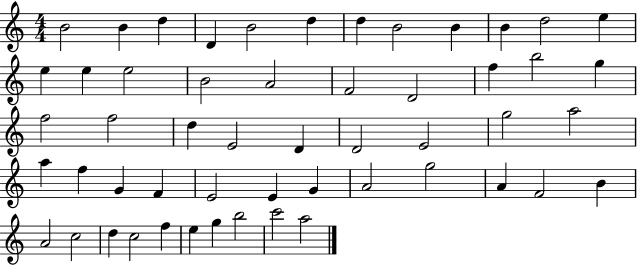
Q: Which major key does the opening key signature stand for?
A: C major